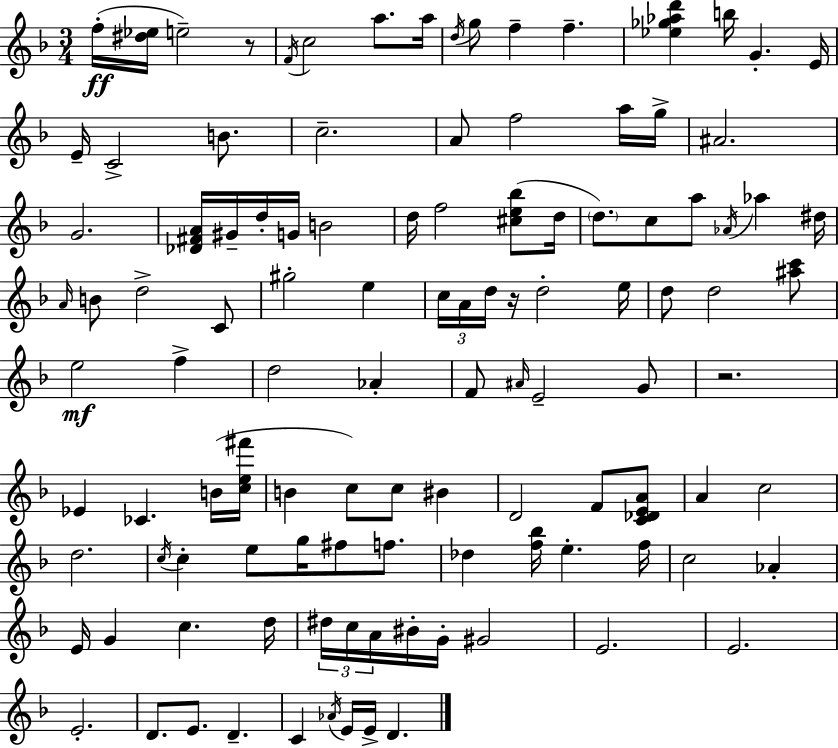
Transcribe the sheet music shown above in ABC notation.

X:1
T:
M:3/4
L:1/8
K:Dm
(!ff!.f/2 [^d_e]/2 !tenuto!=e4) z | {/F/2} c4 a3/2 a/2 | {/d/2} g !tenuto!f2 !tenuto!f3 | [_e_g_ad']2 =b/2 .=G3 =E/2 |
!tenuto!E/2 !accent!C4 =B3/2 | !tenuto!c6 | A f4 a/2 !accent!g/2 | ^A6 |
G6 | [_D^FA]/2 !tenuto!^G/2 .=d/2 =G/2 =B4 | d/2 f4 ([^ceb] d/2 | d3/2) c a {/_A/2} _a2 ^d/2 |
{A/2} =B !accent!d4 C | .^g4 e2 | (3c/2 A/2 d/2 z/2 .d4 e/2 | d d4 [^ac'] |
!mf!e4 !accent!f2 | d4 ._A2 | F {^A/2} !tenuto!E4 G | z6 |
_E2 _C3 (=B/2 [=c=e^f']/2 | =B2 c) c ^B2 | D4 F [C_DEA] | A2 c4 |
d6 | {/c/2} .c2 e g/2 ^f =f3/2 | _d2 [fb]/2 .e3 f/2 | c4 ._A2 |
E/2 G2 c3 d/2 | (3^d/2 c/2 A/2 .^B/2 .G/2 ^G4 | E6 | E6 |
.E6 | D3/2 E3/2 !tenuto!D3 | C2 {/_A/2} E/2 !accent!E/2 D3 |]